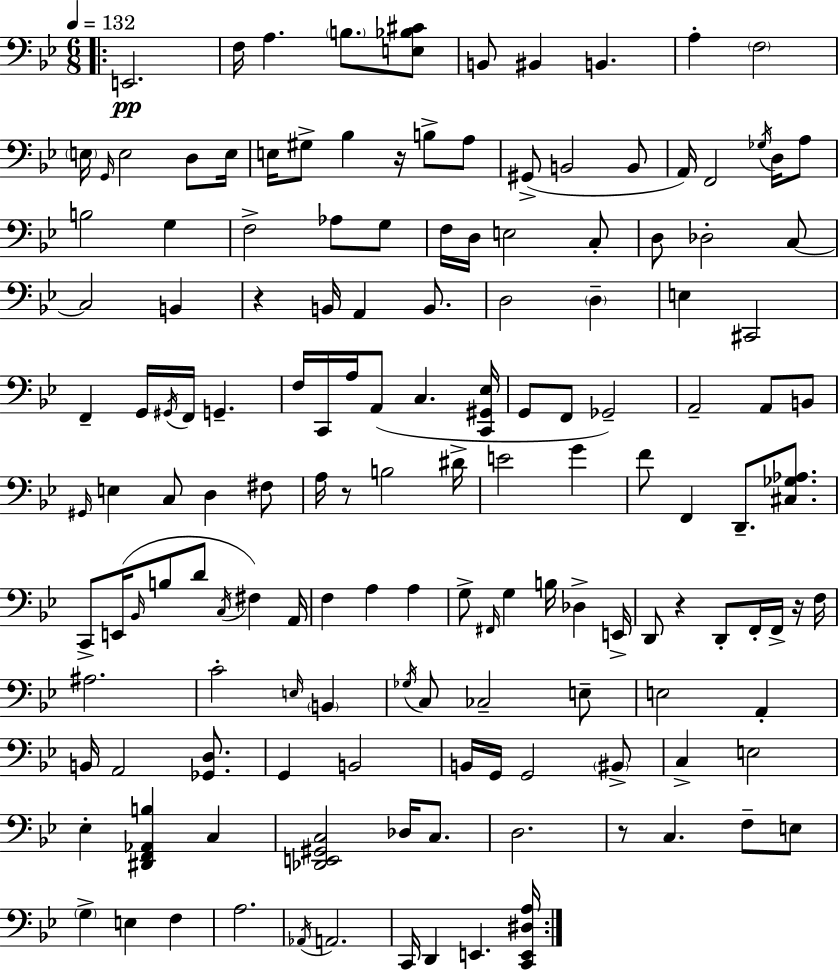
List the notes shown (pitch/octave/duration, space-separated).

E2/h. F3/s A3/q. B3/e. [E3,Bb3,C#4]/e B2/e B#2/q B2/q. A3/q F3/h E3/s {G2/s} E3/h D3/e E3/s E3/s G#3/e Bb3/q R/s B3/e A3/e G#2/e B2/h B2/e A2/s F2/h {Gb3/s} D3/s A3/e B3/h G3/q F3/h Ab3/e G3/e F3/s D3/s E3/h C3/e D3/e Db3/h C3/e C3/h B2/q R/q B2/s A2/q B2/e. D3/h D3/q E3/q C#2/h F2/q G2/s {G#2/s} F2/s G2/q. F3/s C2/s A3/s A2/e C3/q. [C2,G#2,Eb3]/s G2/e F2/e Gb2/h A2/h A2/e B2/e {G#2/s} E3/q C3/e D3/q F#3/e A3/s R/e B3/h D#4/s E4/h G4/q F4/e F2/q D2/e. [C#3,Gb3,Ab3]/e. C2/e E2/s {Bb2/s} B3/e D4/e {C3/s} F#3/q A2/s F3/q A3/q A3/q G3/e {F#2/s} G3/q B3/s Db3/q E2/s D2/e R/q D2/e F2/s F2/s R/s F3/s A#3/h. C4/h {E3/s} B2/q {Gb3/s} C3/e Cb3/h E3/e E3/h A2/q B2/s A2/h [Gb2,D3]/e. G2/q B2/h B2/s G2/s G2/h B#2/e C3/q E3/h Eb3/q [D#2,F2,Ab2,B3]/q C3/q [Db2,E2,G#2,C3]/h Db3/s C3/e. D3/h. R/e C3/q. F3/e E3/e G3/q E3/q F3/q A3/h. {Ab2/s} A2/h. C2/s D2/q E2/q. [C2,E2,D#3,A3]/s